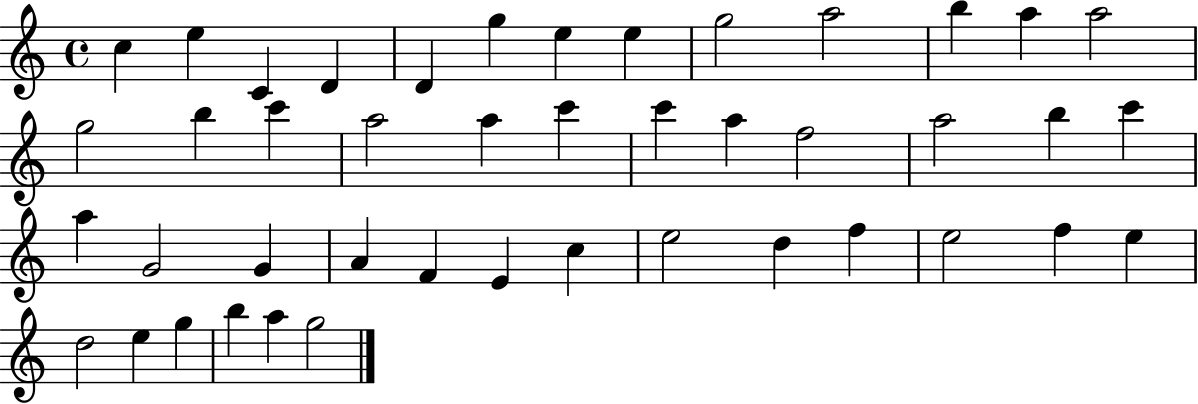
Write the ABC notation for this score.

X:1
T:
M:C
L:1/8
K:C
c2 e2 C2 D2 | D2 g2 e2 e2 | g4 a4 | b2 a2 a4 |
g4 b2 c'2 | a4 a2 c'2 | c'2 a2 f4 | a4 b2 c'2 |
a2 G4 G2 | A2 F2 E2 c2 | e4 d2 f2 | e4 f2 e2 |
d4 e2 g2 | b2 a2 g4 |]